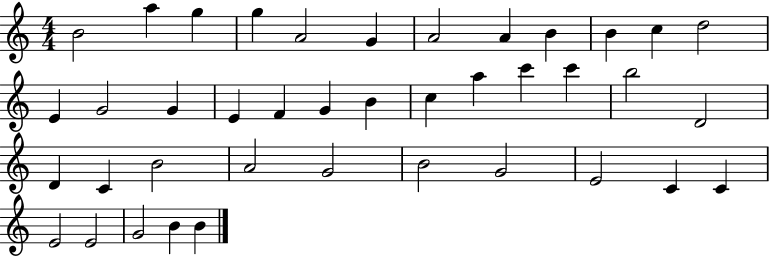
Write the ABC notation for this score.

X:1
T:
M:4/4
L:1/8
K:C
B4 a2 g2 | g2 A4 G2 | A4 A2 B2 | B2 c2 d4 |
E2 G4 G2 | E2 F2 G2 B2 | c2 a2 c'2 c'2 | b4 D4 |
D2 C2 B4 | A4 G4 | B4 G4 | E4 C2 C2 |
E4 E4 | G4 B2 B2 |]